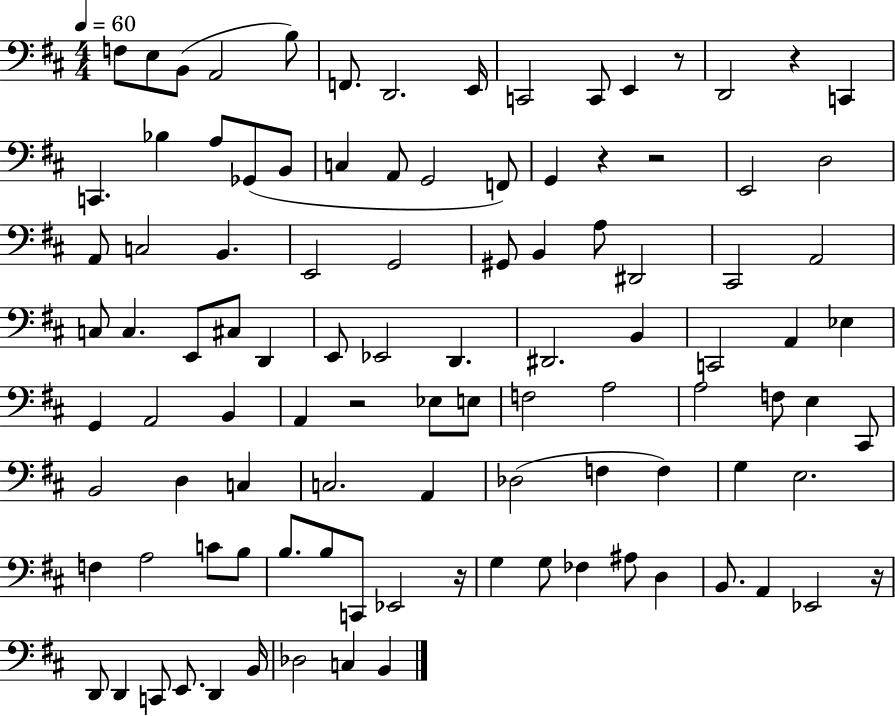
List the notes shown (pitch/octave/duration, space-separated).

F3/e E3/e B2/e A2/h B3/e F2/e. D2/h. E2/s C2/h C2/e E2/q R/e D2/h R/q C2/q C2/q. Bb3/q A3/e Gb2/e B2/e C3/q A2/e G2/h F2/e G2/q R/q R/h E2/h D3/h A2/e C3/h B2/q. E2/h G2/h G#2/e B2/q A3/e D#2/h C#2/h A2/h C3/e C3/q. E2/e C#3/e D2/q E2/e Eb2/h D2/q. D#2/h. B2/q C2/h A2/q Eb3/q G2/q A2/h B2/q A2/q R/h Eb3/e E3/e F3/h A3/h A3/h F3/e E3/q C#2/e B2/h D3/q C3/q C3/h. A2/q Db3/h F3/q F3/q G3/q E3/h. F3/q A3/h C4/e B3/e B3/e. B3/e C2/e Eb2/h R/s G3/q G3/e Fb3/q A#3/e D3/q B2/e. A2/q Eb2/h R/s D2/e D2/q C2/e E2/e. D2/q B2/s Db3/h C3/q B2/q